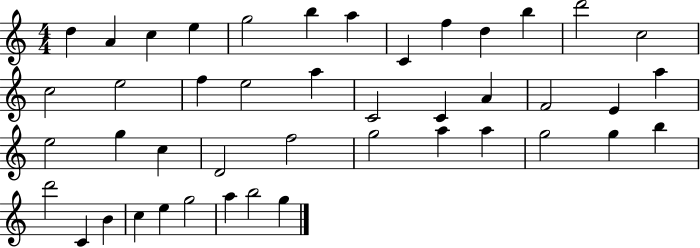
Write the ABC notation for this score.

X:1
T:
M:4/4
L:1/8
K:C
d2 A2 c2 e2 | g4 b2 a2 | C2 f2 d2 b2 | d'4 c4 |
c4 e4 | f2 e4 a2 | C4 C2 A2 | F4 E2 a2 |
e4 g2 c2 | D4 f4 | g4 a2 a2 | g4 g2 b2 |
d'4 C2 B2 | c2 e2 g4 | a2 b4 g2 |]